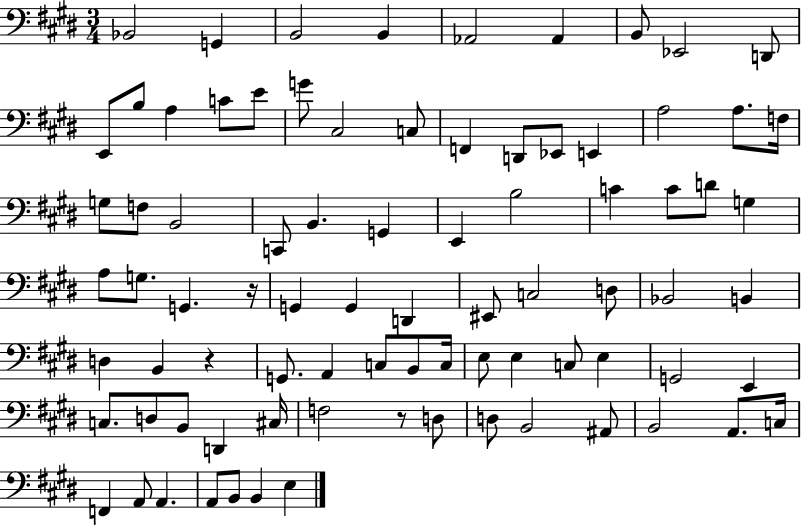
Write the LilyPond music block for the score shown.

{
  \clef bass
  \numericTimeSignature
  \time 3/4
  \key e \major
  bes,2 g,4 | b,2 b,4 | aes,2 aes,4 | b,8 ees,2 d,8 | \break e,8 b8 a4 c'8 e'8 | g'8 cis2 c8 | f,4 d,8 ees,8 e,4 | a2 a8. f16 | \break g8 f8 b,2 | c,8 b,4. g,4 | e,4 b2 | c'4 c'8 d'8 g4 | \break a8 g8. g,4. r16 | g,4 g,4 d,4 | eis,8 c2 d8 | bes,2 b,4 | \break d4 b,4 r4 | g,8. a,4 c8 b,8 c16 | e8 e4 c8 e4 | g,2 e,4 | \break c8. d8 b,8 d,4 cis16 | f2 r8 d8 | d8 b,2 ais,8 | b,2 a,8. c16 | \break f,4 a,8 a,4. | a,8 b,8 b,4 e4 | \bar "|."
}